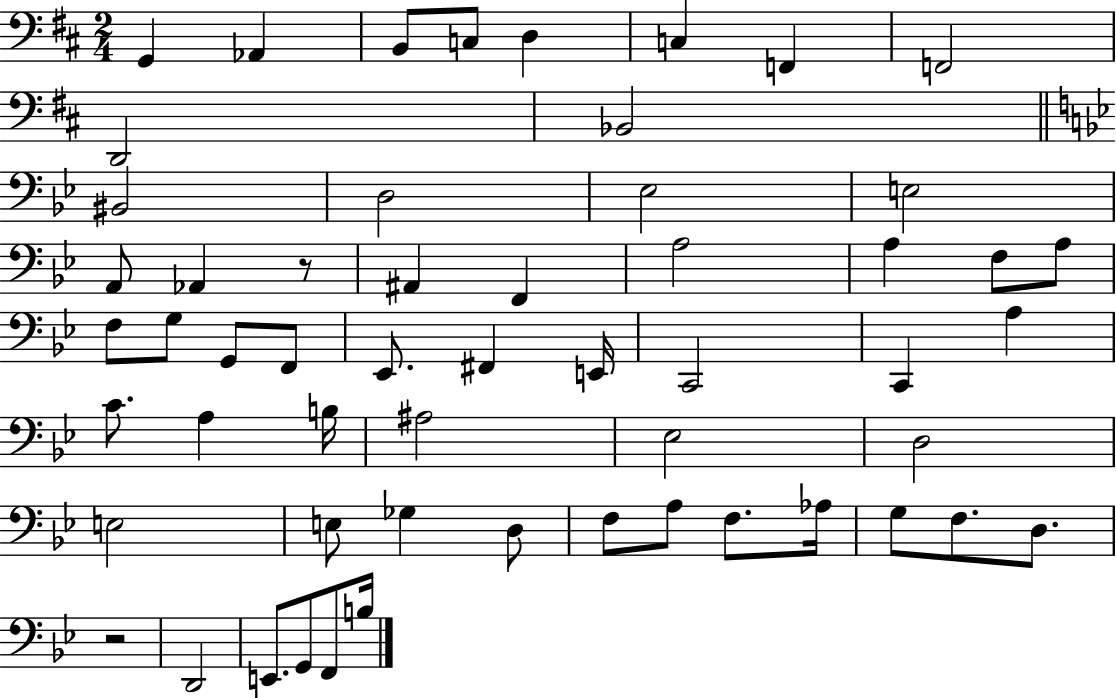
G2/q Ab2/q B2/e C3/e D3/q C3/q F2/q F2/h D2/h Bb2/h B#2/h D3/h Eb3/h E3/h A2/e Ab2/q R/e A#2/q F2/q A3/h A3/q F3/e A3/e F3/e G3/e G2/e F2/e Eb2/e. F#2/q E2/s C2/h C2/q A3/q C4/e. A3/q B3/s A#3/h Eb3/h D3/h E3/h E3/e Gb3/q D3/e F3/e A3/e F3/e. Ab3/s G3/e F3/e. D3/e. R/h D2/h E2/e. G2/e F2/e B3/s